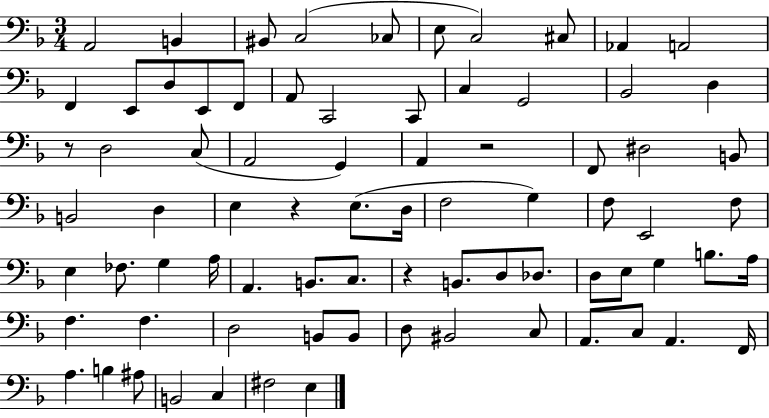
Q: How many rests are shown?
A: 4